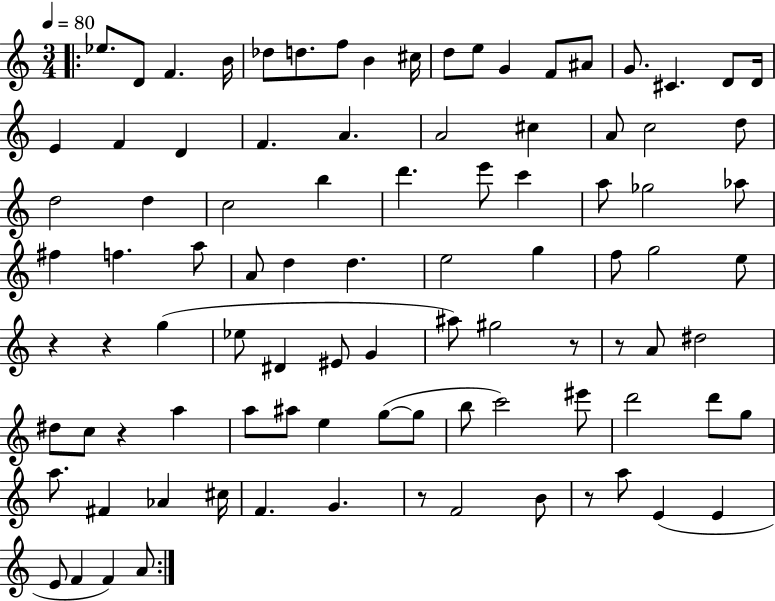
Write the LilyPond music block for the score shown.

{
  \clef treble
  \numericTimeSignature
  \time 3/4
  \key c \major
  \tempo 4 = 80
  \repeat volta 2 { \bar ".|:" ees''8. d'8 f'4. b'16 | des''8 d''8. f''8 b'4 cis''16 | d''8 e''8 g'4 f'8 ais'8 | g'8. cis'4. d'8 d'16 | \break e'4 f'4 d'4 | f'4. a'4. | a'2 cis''4 | a'8 c''2 d''8 | \break d''2 d''4 | c''2 b''4 | d'''4. e'''8 c'''4 | a''8 ges''2 aes''8 | \break fis''4 f''4. a''8 | a'8 d''4 d''4. | e''2 g''4 | f''8 g''2 e''8 | \break r4 r4 g''4( | ees''8 dis'4 eis'8 g'4 | ais''8) gis''2 r8 | r8 a'8 dis''2 | \break dis''8 c''8 r4 a''4 | a''8 ais''8 e''4 g''8~( g''8 | b''8 c'''2) eis'''8 | d'''2 d'''8 g''8 | \break a''8. fis'4 aes'4 cis''16 | f'4. g'4. | r8 f'2 b'8 | r8 a''8 e'4( e'4 | \break e'8 f'4 f'4) a'8 | }
}